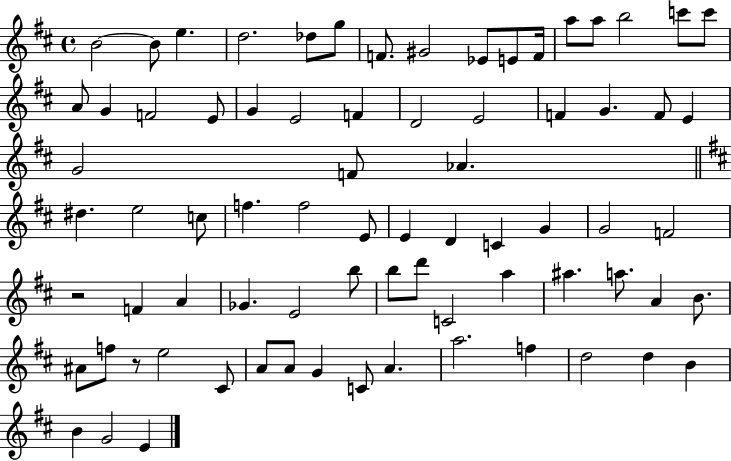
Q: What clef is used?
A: treble